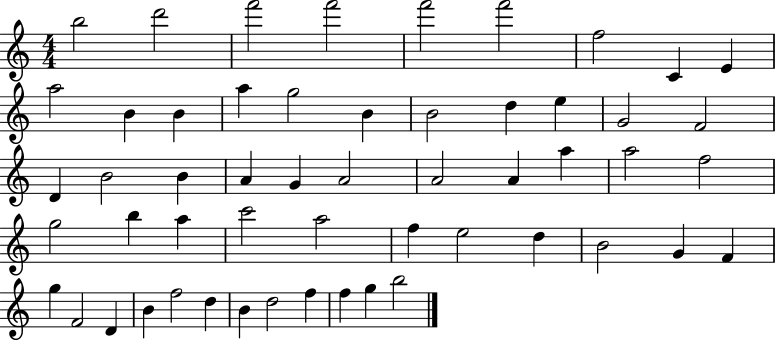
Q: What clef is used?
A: treble